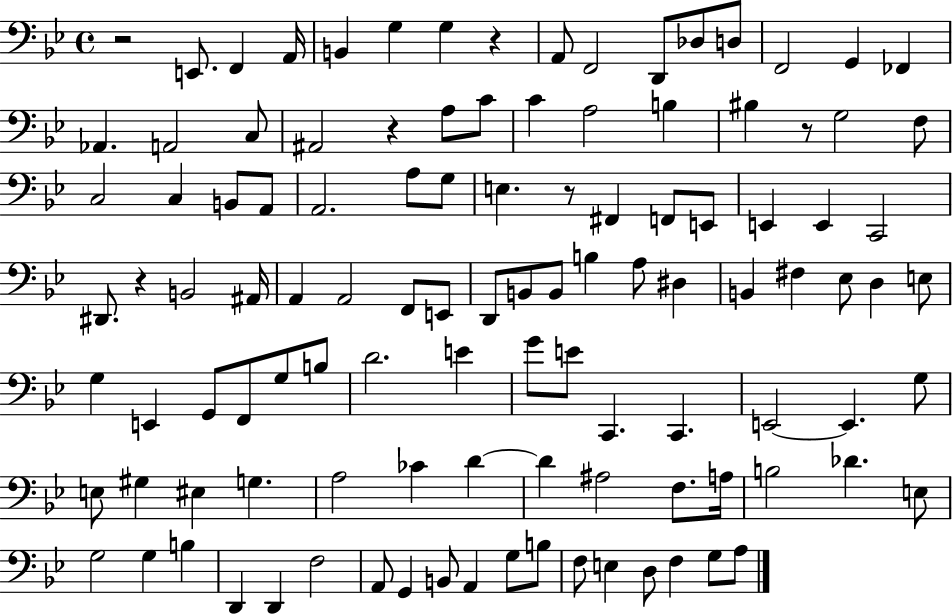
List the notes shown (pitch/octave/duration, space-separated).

R/h E2/e. F2/q A2/s B2/q G3/q G3/q R/q A2/e F2/h D2/e Db3/e D3/e F2/h G2/q Fb2/q Ab2/q. A2/h C3/e A#2/h R/q A3/e C4/e C4/q A3/h B3/q B#3/q R/e G3/h F3/e C3/h C3/q B2/e A2/e A2/h. A3/e G3/e E3/q. R/e F#2/q F2/e E2/e E2/q E2/q C2/h D#2/e. R/q B2/h A#2/s A2/q A2/h F2/e E2/e D2/e B2/e B2/e B3/q A3/e D#3/q B2/q F#3/q Eb3/e D3/q E3/e G3/q E2/q G2/e F2/e G3/e B3/e D4/h. E4/q G4/e E4/e C2/q. C2/q. E2/h E2/q. G3/e E3/e G#3/q E#3/q G3/q. A3/h Cb4/q D4/q D4/q A#3/h F3/e. A3/s B3/h Db4/q. E3/e G3/h G3/q B3/q D2/q D2/q F3/h A2/e G2/q B2/e A2/q G3/e B3/e F3/e E3/q D3/e F3/q G3/e A3/e